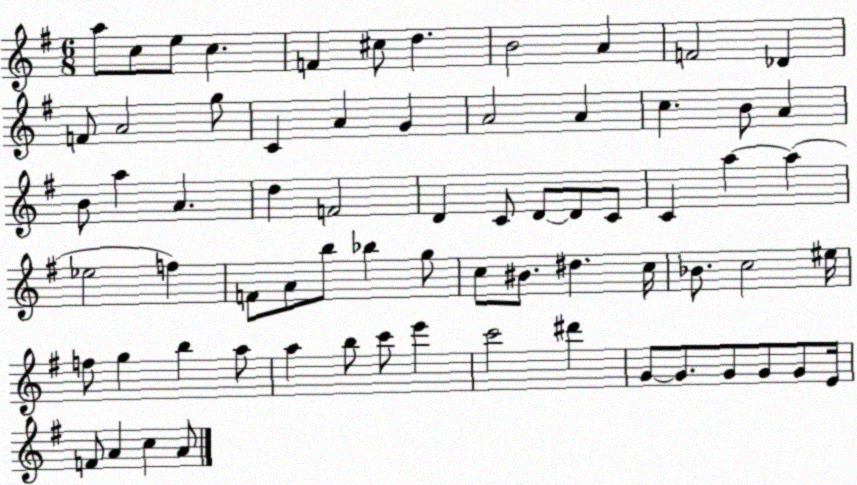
X:1
T:
M:6/8
L:1/8
K:G
a c e c3 | =F2 ^c d3 | B4 A2 | =F4 _D2 |
=F A4 g | C2 A2 G2 | A4 A2 | c3 B A2 |
B a2 A3 | d2 =F4 | D2 C D- D C | C2 a2- (a2 |
_e4 =f2) | =F A b _b2 g | c ^B3/2 ^d3 c/2 | _B3/2 c4 ^e/2 |
=f g2 b2 a | a2 b c' e'2 | c'4 ^d'2 | G- G3/2 G G G E/2 |
=F A2 c2 A |]